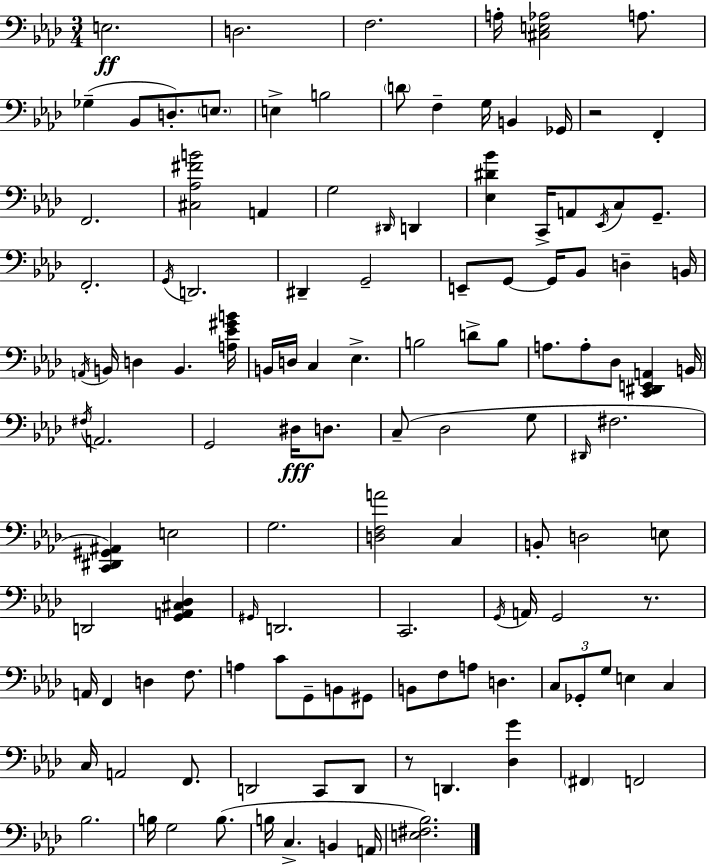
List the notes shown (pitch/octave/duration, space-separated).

E3/h. D3/h. F3/h. A3/s [C#3,E3,Ab3]/h A3/e. Gb3/q Bb2/e D3/e. E3/e. E3/q B3/h D4/e F3/q G3/s B2/q Gb2/s R/h F2/q F2/h. [C#3,Ab3,F#4,B4]/h A2/q G3/h {D#2/s} D2/q [Eb3,D#4,Bb4]/q C2/s A2/e {Eb2/s} C3/e G2/e. F2/h. {G2/s} D2/h. D#2/q G2/h E2/e G2/e G2/s Bb2/e D3/q B2/s {A2/s} B2/s D3/q B2/q. [A3,Eb4,G#4,B4]/s B2/s D3/s C3/q Eb3/q. B3/h D4/e B3/e A3/e. A3/e Db3/e [C2,D#2,E2,A2]/q B2/s {F#3/s} A2/h. G2/h D#3/s D3/e. C3/e Db3/h G3/e {D#2/s} F#3/h. [C2,D#2,G#2,A#2]/q E3/h G3/h. [D3,F3,A4]/h C3/q B2/e D3/h E3/e D2/h [G2,A2,C#3,Db3]/q {G#2/s} D2/h. C2/h. {G2/s} A2/s G2/h R/e. A2/s F2/q D3/q F3/e. A3/q C4/e G2/e B2/e G#2/e B2/e F3/e A3/e D3/q. 3(C3/e Gb2/e G3/e) E3/q C3/q C3/s A2/h F2/e. D2/h C2/e D2/e R/e D2/q. [Db3,G4]/q F#2/q F2/h Bb3/h. B3/s G3/h B3/e. B3/s C3/q. B2/q A2/s [E3,F#3,Bb3]/h.